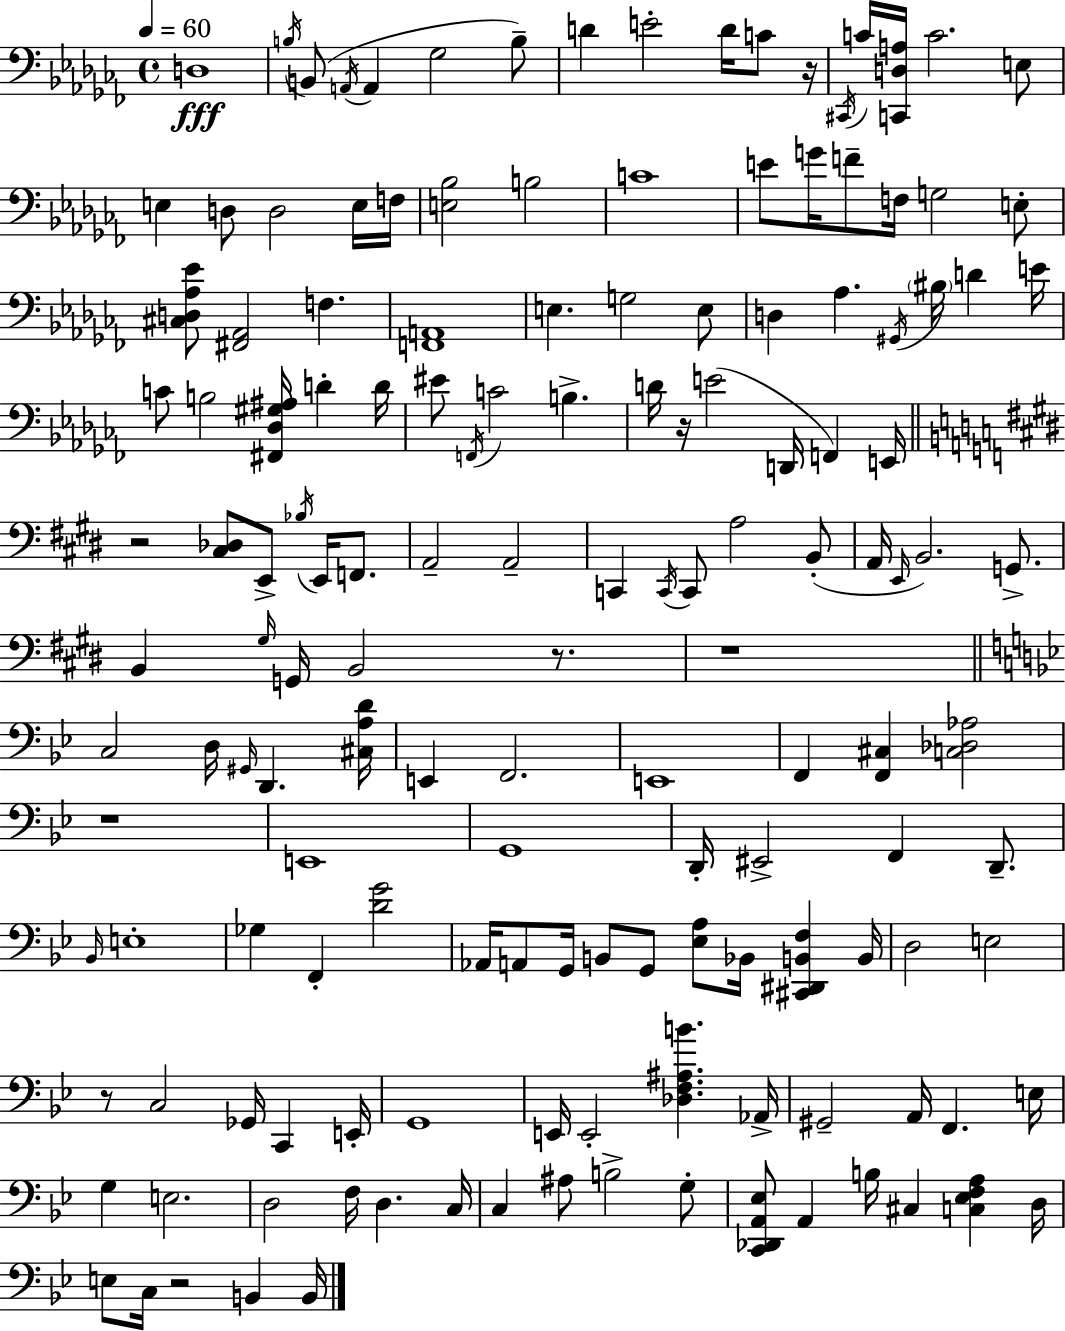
X:1
T:
M:C
L:1/8
Q:1/4=60
K:Abm clef=bass
!fff!=D,8 | {/=B,/2} (=B,, {/=A,,/2} =A,,2 G,4 !tenuto!=B,) | =D2 .=E4 =D/2 =C z/2 | {/^C,,/2} =C/2 [=C,,=D,=A,]/2 =C6 =E, |
=E,2 =D, =D,4 =E,/2 =F,/2 | [=E,B,]4 =B,4 | =C8 | =E =G/2 !tenuto!=F =F,/2 =G,4 .=E, |
[^C,=D,A,E] [^F,,A,,]4 =F,3 | [=F,,=A,,]8 | =E,3 =G,4 =E, | =D,2 A,3 {/^G,,/2} ^B,/2 =D2 =E/2 |
=C =B,4 [^F,,D,^G,^A,]/2 .=D2 =D/2 | ^E {/=F,,/2} =C4 !accent!=B,3 | =D/2 z/2 (=E4 =D,,/2 =F,,2) =E,,/2 ||
K:E clef=bass
z4 [C,_D,] !accent!E,, {/_B,/2} E,,/2 =F,,3/2 | !tenuto!A,,4 !tenuto!A,,4 | =C,,2 {/=C,,/2} =C,, A,4 (.B,, | A,,/2 {E,,/2} B,,6) !accent!=G,,3/2 |
B,,2 {G,/2} =G,,/2 B,,4 z3/2 | z8 ||
K:Gm clef=bass
C,4 D,/2 {^G,,/2} D,,3 [^C,A,D]/2 | =E,,2 F,,6 | =E,,8 | F,,2 [F,,^C,]2 [=C,_D,_A,]4 |
z8 | =E,,8 | G,,8 | .D,,/2 !accent!^E,,4 F,,2 !tenuto!D,,3/2 |
{B,,/2} .=E,8 | _G,2 .F,,2 [D=G]4 | _A,,/2 =A,, G,,/2 =B,, G,, [E,=A,] _B,,/2 [^C,,^D,,=B,,F,]2 =B,,/2 | D,4 =E,4 |
z C,4 _G,,/2 C,,2 .=E,,/2 | G,,8 | =E,,/2 .=E,,4 [_D,F,^A,=B]3 !accent!_A,,/2 | !tenuto!^G,,4 A,,/2 F,,3 =E,/2 |
G,2 =E,6 | D,4 F,/2 D,3 C,/2 | C,2 ^A, !accent!=B,4 .G, | [C,,_D,,A,,E,] A,,2 =B,/2 ^C,2 [=C,E,F,A,]2 =D,/2 |
=E, C,/2 z4 =B,,2 =B,,/2 |]